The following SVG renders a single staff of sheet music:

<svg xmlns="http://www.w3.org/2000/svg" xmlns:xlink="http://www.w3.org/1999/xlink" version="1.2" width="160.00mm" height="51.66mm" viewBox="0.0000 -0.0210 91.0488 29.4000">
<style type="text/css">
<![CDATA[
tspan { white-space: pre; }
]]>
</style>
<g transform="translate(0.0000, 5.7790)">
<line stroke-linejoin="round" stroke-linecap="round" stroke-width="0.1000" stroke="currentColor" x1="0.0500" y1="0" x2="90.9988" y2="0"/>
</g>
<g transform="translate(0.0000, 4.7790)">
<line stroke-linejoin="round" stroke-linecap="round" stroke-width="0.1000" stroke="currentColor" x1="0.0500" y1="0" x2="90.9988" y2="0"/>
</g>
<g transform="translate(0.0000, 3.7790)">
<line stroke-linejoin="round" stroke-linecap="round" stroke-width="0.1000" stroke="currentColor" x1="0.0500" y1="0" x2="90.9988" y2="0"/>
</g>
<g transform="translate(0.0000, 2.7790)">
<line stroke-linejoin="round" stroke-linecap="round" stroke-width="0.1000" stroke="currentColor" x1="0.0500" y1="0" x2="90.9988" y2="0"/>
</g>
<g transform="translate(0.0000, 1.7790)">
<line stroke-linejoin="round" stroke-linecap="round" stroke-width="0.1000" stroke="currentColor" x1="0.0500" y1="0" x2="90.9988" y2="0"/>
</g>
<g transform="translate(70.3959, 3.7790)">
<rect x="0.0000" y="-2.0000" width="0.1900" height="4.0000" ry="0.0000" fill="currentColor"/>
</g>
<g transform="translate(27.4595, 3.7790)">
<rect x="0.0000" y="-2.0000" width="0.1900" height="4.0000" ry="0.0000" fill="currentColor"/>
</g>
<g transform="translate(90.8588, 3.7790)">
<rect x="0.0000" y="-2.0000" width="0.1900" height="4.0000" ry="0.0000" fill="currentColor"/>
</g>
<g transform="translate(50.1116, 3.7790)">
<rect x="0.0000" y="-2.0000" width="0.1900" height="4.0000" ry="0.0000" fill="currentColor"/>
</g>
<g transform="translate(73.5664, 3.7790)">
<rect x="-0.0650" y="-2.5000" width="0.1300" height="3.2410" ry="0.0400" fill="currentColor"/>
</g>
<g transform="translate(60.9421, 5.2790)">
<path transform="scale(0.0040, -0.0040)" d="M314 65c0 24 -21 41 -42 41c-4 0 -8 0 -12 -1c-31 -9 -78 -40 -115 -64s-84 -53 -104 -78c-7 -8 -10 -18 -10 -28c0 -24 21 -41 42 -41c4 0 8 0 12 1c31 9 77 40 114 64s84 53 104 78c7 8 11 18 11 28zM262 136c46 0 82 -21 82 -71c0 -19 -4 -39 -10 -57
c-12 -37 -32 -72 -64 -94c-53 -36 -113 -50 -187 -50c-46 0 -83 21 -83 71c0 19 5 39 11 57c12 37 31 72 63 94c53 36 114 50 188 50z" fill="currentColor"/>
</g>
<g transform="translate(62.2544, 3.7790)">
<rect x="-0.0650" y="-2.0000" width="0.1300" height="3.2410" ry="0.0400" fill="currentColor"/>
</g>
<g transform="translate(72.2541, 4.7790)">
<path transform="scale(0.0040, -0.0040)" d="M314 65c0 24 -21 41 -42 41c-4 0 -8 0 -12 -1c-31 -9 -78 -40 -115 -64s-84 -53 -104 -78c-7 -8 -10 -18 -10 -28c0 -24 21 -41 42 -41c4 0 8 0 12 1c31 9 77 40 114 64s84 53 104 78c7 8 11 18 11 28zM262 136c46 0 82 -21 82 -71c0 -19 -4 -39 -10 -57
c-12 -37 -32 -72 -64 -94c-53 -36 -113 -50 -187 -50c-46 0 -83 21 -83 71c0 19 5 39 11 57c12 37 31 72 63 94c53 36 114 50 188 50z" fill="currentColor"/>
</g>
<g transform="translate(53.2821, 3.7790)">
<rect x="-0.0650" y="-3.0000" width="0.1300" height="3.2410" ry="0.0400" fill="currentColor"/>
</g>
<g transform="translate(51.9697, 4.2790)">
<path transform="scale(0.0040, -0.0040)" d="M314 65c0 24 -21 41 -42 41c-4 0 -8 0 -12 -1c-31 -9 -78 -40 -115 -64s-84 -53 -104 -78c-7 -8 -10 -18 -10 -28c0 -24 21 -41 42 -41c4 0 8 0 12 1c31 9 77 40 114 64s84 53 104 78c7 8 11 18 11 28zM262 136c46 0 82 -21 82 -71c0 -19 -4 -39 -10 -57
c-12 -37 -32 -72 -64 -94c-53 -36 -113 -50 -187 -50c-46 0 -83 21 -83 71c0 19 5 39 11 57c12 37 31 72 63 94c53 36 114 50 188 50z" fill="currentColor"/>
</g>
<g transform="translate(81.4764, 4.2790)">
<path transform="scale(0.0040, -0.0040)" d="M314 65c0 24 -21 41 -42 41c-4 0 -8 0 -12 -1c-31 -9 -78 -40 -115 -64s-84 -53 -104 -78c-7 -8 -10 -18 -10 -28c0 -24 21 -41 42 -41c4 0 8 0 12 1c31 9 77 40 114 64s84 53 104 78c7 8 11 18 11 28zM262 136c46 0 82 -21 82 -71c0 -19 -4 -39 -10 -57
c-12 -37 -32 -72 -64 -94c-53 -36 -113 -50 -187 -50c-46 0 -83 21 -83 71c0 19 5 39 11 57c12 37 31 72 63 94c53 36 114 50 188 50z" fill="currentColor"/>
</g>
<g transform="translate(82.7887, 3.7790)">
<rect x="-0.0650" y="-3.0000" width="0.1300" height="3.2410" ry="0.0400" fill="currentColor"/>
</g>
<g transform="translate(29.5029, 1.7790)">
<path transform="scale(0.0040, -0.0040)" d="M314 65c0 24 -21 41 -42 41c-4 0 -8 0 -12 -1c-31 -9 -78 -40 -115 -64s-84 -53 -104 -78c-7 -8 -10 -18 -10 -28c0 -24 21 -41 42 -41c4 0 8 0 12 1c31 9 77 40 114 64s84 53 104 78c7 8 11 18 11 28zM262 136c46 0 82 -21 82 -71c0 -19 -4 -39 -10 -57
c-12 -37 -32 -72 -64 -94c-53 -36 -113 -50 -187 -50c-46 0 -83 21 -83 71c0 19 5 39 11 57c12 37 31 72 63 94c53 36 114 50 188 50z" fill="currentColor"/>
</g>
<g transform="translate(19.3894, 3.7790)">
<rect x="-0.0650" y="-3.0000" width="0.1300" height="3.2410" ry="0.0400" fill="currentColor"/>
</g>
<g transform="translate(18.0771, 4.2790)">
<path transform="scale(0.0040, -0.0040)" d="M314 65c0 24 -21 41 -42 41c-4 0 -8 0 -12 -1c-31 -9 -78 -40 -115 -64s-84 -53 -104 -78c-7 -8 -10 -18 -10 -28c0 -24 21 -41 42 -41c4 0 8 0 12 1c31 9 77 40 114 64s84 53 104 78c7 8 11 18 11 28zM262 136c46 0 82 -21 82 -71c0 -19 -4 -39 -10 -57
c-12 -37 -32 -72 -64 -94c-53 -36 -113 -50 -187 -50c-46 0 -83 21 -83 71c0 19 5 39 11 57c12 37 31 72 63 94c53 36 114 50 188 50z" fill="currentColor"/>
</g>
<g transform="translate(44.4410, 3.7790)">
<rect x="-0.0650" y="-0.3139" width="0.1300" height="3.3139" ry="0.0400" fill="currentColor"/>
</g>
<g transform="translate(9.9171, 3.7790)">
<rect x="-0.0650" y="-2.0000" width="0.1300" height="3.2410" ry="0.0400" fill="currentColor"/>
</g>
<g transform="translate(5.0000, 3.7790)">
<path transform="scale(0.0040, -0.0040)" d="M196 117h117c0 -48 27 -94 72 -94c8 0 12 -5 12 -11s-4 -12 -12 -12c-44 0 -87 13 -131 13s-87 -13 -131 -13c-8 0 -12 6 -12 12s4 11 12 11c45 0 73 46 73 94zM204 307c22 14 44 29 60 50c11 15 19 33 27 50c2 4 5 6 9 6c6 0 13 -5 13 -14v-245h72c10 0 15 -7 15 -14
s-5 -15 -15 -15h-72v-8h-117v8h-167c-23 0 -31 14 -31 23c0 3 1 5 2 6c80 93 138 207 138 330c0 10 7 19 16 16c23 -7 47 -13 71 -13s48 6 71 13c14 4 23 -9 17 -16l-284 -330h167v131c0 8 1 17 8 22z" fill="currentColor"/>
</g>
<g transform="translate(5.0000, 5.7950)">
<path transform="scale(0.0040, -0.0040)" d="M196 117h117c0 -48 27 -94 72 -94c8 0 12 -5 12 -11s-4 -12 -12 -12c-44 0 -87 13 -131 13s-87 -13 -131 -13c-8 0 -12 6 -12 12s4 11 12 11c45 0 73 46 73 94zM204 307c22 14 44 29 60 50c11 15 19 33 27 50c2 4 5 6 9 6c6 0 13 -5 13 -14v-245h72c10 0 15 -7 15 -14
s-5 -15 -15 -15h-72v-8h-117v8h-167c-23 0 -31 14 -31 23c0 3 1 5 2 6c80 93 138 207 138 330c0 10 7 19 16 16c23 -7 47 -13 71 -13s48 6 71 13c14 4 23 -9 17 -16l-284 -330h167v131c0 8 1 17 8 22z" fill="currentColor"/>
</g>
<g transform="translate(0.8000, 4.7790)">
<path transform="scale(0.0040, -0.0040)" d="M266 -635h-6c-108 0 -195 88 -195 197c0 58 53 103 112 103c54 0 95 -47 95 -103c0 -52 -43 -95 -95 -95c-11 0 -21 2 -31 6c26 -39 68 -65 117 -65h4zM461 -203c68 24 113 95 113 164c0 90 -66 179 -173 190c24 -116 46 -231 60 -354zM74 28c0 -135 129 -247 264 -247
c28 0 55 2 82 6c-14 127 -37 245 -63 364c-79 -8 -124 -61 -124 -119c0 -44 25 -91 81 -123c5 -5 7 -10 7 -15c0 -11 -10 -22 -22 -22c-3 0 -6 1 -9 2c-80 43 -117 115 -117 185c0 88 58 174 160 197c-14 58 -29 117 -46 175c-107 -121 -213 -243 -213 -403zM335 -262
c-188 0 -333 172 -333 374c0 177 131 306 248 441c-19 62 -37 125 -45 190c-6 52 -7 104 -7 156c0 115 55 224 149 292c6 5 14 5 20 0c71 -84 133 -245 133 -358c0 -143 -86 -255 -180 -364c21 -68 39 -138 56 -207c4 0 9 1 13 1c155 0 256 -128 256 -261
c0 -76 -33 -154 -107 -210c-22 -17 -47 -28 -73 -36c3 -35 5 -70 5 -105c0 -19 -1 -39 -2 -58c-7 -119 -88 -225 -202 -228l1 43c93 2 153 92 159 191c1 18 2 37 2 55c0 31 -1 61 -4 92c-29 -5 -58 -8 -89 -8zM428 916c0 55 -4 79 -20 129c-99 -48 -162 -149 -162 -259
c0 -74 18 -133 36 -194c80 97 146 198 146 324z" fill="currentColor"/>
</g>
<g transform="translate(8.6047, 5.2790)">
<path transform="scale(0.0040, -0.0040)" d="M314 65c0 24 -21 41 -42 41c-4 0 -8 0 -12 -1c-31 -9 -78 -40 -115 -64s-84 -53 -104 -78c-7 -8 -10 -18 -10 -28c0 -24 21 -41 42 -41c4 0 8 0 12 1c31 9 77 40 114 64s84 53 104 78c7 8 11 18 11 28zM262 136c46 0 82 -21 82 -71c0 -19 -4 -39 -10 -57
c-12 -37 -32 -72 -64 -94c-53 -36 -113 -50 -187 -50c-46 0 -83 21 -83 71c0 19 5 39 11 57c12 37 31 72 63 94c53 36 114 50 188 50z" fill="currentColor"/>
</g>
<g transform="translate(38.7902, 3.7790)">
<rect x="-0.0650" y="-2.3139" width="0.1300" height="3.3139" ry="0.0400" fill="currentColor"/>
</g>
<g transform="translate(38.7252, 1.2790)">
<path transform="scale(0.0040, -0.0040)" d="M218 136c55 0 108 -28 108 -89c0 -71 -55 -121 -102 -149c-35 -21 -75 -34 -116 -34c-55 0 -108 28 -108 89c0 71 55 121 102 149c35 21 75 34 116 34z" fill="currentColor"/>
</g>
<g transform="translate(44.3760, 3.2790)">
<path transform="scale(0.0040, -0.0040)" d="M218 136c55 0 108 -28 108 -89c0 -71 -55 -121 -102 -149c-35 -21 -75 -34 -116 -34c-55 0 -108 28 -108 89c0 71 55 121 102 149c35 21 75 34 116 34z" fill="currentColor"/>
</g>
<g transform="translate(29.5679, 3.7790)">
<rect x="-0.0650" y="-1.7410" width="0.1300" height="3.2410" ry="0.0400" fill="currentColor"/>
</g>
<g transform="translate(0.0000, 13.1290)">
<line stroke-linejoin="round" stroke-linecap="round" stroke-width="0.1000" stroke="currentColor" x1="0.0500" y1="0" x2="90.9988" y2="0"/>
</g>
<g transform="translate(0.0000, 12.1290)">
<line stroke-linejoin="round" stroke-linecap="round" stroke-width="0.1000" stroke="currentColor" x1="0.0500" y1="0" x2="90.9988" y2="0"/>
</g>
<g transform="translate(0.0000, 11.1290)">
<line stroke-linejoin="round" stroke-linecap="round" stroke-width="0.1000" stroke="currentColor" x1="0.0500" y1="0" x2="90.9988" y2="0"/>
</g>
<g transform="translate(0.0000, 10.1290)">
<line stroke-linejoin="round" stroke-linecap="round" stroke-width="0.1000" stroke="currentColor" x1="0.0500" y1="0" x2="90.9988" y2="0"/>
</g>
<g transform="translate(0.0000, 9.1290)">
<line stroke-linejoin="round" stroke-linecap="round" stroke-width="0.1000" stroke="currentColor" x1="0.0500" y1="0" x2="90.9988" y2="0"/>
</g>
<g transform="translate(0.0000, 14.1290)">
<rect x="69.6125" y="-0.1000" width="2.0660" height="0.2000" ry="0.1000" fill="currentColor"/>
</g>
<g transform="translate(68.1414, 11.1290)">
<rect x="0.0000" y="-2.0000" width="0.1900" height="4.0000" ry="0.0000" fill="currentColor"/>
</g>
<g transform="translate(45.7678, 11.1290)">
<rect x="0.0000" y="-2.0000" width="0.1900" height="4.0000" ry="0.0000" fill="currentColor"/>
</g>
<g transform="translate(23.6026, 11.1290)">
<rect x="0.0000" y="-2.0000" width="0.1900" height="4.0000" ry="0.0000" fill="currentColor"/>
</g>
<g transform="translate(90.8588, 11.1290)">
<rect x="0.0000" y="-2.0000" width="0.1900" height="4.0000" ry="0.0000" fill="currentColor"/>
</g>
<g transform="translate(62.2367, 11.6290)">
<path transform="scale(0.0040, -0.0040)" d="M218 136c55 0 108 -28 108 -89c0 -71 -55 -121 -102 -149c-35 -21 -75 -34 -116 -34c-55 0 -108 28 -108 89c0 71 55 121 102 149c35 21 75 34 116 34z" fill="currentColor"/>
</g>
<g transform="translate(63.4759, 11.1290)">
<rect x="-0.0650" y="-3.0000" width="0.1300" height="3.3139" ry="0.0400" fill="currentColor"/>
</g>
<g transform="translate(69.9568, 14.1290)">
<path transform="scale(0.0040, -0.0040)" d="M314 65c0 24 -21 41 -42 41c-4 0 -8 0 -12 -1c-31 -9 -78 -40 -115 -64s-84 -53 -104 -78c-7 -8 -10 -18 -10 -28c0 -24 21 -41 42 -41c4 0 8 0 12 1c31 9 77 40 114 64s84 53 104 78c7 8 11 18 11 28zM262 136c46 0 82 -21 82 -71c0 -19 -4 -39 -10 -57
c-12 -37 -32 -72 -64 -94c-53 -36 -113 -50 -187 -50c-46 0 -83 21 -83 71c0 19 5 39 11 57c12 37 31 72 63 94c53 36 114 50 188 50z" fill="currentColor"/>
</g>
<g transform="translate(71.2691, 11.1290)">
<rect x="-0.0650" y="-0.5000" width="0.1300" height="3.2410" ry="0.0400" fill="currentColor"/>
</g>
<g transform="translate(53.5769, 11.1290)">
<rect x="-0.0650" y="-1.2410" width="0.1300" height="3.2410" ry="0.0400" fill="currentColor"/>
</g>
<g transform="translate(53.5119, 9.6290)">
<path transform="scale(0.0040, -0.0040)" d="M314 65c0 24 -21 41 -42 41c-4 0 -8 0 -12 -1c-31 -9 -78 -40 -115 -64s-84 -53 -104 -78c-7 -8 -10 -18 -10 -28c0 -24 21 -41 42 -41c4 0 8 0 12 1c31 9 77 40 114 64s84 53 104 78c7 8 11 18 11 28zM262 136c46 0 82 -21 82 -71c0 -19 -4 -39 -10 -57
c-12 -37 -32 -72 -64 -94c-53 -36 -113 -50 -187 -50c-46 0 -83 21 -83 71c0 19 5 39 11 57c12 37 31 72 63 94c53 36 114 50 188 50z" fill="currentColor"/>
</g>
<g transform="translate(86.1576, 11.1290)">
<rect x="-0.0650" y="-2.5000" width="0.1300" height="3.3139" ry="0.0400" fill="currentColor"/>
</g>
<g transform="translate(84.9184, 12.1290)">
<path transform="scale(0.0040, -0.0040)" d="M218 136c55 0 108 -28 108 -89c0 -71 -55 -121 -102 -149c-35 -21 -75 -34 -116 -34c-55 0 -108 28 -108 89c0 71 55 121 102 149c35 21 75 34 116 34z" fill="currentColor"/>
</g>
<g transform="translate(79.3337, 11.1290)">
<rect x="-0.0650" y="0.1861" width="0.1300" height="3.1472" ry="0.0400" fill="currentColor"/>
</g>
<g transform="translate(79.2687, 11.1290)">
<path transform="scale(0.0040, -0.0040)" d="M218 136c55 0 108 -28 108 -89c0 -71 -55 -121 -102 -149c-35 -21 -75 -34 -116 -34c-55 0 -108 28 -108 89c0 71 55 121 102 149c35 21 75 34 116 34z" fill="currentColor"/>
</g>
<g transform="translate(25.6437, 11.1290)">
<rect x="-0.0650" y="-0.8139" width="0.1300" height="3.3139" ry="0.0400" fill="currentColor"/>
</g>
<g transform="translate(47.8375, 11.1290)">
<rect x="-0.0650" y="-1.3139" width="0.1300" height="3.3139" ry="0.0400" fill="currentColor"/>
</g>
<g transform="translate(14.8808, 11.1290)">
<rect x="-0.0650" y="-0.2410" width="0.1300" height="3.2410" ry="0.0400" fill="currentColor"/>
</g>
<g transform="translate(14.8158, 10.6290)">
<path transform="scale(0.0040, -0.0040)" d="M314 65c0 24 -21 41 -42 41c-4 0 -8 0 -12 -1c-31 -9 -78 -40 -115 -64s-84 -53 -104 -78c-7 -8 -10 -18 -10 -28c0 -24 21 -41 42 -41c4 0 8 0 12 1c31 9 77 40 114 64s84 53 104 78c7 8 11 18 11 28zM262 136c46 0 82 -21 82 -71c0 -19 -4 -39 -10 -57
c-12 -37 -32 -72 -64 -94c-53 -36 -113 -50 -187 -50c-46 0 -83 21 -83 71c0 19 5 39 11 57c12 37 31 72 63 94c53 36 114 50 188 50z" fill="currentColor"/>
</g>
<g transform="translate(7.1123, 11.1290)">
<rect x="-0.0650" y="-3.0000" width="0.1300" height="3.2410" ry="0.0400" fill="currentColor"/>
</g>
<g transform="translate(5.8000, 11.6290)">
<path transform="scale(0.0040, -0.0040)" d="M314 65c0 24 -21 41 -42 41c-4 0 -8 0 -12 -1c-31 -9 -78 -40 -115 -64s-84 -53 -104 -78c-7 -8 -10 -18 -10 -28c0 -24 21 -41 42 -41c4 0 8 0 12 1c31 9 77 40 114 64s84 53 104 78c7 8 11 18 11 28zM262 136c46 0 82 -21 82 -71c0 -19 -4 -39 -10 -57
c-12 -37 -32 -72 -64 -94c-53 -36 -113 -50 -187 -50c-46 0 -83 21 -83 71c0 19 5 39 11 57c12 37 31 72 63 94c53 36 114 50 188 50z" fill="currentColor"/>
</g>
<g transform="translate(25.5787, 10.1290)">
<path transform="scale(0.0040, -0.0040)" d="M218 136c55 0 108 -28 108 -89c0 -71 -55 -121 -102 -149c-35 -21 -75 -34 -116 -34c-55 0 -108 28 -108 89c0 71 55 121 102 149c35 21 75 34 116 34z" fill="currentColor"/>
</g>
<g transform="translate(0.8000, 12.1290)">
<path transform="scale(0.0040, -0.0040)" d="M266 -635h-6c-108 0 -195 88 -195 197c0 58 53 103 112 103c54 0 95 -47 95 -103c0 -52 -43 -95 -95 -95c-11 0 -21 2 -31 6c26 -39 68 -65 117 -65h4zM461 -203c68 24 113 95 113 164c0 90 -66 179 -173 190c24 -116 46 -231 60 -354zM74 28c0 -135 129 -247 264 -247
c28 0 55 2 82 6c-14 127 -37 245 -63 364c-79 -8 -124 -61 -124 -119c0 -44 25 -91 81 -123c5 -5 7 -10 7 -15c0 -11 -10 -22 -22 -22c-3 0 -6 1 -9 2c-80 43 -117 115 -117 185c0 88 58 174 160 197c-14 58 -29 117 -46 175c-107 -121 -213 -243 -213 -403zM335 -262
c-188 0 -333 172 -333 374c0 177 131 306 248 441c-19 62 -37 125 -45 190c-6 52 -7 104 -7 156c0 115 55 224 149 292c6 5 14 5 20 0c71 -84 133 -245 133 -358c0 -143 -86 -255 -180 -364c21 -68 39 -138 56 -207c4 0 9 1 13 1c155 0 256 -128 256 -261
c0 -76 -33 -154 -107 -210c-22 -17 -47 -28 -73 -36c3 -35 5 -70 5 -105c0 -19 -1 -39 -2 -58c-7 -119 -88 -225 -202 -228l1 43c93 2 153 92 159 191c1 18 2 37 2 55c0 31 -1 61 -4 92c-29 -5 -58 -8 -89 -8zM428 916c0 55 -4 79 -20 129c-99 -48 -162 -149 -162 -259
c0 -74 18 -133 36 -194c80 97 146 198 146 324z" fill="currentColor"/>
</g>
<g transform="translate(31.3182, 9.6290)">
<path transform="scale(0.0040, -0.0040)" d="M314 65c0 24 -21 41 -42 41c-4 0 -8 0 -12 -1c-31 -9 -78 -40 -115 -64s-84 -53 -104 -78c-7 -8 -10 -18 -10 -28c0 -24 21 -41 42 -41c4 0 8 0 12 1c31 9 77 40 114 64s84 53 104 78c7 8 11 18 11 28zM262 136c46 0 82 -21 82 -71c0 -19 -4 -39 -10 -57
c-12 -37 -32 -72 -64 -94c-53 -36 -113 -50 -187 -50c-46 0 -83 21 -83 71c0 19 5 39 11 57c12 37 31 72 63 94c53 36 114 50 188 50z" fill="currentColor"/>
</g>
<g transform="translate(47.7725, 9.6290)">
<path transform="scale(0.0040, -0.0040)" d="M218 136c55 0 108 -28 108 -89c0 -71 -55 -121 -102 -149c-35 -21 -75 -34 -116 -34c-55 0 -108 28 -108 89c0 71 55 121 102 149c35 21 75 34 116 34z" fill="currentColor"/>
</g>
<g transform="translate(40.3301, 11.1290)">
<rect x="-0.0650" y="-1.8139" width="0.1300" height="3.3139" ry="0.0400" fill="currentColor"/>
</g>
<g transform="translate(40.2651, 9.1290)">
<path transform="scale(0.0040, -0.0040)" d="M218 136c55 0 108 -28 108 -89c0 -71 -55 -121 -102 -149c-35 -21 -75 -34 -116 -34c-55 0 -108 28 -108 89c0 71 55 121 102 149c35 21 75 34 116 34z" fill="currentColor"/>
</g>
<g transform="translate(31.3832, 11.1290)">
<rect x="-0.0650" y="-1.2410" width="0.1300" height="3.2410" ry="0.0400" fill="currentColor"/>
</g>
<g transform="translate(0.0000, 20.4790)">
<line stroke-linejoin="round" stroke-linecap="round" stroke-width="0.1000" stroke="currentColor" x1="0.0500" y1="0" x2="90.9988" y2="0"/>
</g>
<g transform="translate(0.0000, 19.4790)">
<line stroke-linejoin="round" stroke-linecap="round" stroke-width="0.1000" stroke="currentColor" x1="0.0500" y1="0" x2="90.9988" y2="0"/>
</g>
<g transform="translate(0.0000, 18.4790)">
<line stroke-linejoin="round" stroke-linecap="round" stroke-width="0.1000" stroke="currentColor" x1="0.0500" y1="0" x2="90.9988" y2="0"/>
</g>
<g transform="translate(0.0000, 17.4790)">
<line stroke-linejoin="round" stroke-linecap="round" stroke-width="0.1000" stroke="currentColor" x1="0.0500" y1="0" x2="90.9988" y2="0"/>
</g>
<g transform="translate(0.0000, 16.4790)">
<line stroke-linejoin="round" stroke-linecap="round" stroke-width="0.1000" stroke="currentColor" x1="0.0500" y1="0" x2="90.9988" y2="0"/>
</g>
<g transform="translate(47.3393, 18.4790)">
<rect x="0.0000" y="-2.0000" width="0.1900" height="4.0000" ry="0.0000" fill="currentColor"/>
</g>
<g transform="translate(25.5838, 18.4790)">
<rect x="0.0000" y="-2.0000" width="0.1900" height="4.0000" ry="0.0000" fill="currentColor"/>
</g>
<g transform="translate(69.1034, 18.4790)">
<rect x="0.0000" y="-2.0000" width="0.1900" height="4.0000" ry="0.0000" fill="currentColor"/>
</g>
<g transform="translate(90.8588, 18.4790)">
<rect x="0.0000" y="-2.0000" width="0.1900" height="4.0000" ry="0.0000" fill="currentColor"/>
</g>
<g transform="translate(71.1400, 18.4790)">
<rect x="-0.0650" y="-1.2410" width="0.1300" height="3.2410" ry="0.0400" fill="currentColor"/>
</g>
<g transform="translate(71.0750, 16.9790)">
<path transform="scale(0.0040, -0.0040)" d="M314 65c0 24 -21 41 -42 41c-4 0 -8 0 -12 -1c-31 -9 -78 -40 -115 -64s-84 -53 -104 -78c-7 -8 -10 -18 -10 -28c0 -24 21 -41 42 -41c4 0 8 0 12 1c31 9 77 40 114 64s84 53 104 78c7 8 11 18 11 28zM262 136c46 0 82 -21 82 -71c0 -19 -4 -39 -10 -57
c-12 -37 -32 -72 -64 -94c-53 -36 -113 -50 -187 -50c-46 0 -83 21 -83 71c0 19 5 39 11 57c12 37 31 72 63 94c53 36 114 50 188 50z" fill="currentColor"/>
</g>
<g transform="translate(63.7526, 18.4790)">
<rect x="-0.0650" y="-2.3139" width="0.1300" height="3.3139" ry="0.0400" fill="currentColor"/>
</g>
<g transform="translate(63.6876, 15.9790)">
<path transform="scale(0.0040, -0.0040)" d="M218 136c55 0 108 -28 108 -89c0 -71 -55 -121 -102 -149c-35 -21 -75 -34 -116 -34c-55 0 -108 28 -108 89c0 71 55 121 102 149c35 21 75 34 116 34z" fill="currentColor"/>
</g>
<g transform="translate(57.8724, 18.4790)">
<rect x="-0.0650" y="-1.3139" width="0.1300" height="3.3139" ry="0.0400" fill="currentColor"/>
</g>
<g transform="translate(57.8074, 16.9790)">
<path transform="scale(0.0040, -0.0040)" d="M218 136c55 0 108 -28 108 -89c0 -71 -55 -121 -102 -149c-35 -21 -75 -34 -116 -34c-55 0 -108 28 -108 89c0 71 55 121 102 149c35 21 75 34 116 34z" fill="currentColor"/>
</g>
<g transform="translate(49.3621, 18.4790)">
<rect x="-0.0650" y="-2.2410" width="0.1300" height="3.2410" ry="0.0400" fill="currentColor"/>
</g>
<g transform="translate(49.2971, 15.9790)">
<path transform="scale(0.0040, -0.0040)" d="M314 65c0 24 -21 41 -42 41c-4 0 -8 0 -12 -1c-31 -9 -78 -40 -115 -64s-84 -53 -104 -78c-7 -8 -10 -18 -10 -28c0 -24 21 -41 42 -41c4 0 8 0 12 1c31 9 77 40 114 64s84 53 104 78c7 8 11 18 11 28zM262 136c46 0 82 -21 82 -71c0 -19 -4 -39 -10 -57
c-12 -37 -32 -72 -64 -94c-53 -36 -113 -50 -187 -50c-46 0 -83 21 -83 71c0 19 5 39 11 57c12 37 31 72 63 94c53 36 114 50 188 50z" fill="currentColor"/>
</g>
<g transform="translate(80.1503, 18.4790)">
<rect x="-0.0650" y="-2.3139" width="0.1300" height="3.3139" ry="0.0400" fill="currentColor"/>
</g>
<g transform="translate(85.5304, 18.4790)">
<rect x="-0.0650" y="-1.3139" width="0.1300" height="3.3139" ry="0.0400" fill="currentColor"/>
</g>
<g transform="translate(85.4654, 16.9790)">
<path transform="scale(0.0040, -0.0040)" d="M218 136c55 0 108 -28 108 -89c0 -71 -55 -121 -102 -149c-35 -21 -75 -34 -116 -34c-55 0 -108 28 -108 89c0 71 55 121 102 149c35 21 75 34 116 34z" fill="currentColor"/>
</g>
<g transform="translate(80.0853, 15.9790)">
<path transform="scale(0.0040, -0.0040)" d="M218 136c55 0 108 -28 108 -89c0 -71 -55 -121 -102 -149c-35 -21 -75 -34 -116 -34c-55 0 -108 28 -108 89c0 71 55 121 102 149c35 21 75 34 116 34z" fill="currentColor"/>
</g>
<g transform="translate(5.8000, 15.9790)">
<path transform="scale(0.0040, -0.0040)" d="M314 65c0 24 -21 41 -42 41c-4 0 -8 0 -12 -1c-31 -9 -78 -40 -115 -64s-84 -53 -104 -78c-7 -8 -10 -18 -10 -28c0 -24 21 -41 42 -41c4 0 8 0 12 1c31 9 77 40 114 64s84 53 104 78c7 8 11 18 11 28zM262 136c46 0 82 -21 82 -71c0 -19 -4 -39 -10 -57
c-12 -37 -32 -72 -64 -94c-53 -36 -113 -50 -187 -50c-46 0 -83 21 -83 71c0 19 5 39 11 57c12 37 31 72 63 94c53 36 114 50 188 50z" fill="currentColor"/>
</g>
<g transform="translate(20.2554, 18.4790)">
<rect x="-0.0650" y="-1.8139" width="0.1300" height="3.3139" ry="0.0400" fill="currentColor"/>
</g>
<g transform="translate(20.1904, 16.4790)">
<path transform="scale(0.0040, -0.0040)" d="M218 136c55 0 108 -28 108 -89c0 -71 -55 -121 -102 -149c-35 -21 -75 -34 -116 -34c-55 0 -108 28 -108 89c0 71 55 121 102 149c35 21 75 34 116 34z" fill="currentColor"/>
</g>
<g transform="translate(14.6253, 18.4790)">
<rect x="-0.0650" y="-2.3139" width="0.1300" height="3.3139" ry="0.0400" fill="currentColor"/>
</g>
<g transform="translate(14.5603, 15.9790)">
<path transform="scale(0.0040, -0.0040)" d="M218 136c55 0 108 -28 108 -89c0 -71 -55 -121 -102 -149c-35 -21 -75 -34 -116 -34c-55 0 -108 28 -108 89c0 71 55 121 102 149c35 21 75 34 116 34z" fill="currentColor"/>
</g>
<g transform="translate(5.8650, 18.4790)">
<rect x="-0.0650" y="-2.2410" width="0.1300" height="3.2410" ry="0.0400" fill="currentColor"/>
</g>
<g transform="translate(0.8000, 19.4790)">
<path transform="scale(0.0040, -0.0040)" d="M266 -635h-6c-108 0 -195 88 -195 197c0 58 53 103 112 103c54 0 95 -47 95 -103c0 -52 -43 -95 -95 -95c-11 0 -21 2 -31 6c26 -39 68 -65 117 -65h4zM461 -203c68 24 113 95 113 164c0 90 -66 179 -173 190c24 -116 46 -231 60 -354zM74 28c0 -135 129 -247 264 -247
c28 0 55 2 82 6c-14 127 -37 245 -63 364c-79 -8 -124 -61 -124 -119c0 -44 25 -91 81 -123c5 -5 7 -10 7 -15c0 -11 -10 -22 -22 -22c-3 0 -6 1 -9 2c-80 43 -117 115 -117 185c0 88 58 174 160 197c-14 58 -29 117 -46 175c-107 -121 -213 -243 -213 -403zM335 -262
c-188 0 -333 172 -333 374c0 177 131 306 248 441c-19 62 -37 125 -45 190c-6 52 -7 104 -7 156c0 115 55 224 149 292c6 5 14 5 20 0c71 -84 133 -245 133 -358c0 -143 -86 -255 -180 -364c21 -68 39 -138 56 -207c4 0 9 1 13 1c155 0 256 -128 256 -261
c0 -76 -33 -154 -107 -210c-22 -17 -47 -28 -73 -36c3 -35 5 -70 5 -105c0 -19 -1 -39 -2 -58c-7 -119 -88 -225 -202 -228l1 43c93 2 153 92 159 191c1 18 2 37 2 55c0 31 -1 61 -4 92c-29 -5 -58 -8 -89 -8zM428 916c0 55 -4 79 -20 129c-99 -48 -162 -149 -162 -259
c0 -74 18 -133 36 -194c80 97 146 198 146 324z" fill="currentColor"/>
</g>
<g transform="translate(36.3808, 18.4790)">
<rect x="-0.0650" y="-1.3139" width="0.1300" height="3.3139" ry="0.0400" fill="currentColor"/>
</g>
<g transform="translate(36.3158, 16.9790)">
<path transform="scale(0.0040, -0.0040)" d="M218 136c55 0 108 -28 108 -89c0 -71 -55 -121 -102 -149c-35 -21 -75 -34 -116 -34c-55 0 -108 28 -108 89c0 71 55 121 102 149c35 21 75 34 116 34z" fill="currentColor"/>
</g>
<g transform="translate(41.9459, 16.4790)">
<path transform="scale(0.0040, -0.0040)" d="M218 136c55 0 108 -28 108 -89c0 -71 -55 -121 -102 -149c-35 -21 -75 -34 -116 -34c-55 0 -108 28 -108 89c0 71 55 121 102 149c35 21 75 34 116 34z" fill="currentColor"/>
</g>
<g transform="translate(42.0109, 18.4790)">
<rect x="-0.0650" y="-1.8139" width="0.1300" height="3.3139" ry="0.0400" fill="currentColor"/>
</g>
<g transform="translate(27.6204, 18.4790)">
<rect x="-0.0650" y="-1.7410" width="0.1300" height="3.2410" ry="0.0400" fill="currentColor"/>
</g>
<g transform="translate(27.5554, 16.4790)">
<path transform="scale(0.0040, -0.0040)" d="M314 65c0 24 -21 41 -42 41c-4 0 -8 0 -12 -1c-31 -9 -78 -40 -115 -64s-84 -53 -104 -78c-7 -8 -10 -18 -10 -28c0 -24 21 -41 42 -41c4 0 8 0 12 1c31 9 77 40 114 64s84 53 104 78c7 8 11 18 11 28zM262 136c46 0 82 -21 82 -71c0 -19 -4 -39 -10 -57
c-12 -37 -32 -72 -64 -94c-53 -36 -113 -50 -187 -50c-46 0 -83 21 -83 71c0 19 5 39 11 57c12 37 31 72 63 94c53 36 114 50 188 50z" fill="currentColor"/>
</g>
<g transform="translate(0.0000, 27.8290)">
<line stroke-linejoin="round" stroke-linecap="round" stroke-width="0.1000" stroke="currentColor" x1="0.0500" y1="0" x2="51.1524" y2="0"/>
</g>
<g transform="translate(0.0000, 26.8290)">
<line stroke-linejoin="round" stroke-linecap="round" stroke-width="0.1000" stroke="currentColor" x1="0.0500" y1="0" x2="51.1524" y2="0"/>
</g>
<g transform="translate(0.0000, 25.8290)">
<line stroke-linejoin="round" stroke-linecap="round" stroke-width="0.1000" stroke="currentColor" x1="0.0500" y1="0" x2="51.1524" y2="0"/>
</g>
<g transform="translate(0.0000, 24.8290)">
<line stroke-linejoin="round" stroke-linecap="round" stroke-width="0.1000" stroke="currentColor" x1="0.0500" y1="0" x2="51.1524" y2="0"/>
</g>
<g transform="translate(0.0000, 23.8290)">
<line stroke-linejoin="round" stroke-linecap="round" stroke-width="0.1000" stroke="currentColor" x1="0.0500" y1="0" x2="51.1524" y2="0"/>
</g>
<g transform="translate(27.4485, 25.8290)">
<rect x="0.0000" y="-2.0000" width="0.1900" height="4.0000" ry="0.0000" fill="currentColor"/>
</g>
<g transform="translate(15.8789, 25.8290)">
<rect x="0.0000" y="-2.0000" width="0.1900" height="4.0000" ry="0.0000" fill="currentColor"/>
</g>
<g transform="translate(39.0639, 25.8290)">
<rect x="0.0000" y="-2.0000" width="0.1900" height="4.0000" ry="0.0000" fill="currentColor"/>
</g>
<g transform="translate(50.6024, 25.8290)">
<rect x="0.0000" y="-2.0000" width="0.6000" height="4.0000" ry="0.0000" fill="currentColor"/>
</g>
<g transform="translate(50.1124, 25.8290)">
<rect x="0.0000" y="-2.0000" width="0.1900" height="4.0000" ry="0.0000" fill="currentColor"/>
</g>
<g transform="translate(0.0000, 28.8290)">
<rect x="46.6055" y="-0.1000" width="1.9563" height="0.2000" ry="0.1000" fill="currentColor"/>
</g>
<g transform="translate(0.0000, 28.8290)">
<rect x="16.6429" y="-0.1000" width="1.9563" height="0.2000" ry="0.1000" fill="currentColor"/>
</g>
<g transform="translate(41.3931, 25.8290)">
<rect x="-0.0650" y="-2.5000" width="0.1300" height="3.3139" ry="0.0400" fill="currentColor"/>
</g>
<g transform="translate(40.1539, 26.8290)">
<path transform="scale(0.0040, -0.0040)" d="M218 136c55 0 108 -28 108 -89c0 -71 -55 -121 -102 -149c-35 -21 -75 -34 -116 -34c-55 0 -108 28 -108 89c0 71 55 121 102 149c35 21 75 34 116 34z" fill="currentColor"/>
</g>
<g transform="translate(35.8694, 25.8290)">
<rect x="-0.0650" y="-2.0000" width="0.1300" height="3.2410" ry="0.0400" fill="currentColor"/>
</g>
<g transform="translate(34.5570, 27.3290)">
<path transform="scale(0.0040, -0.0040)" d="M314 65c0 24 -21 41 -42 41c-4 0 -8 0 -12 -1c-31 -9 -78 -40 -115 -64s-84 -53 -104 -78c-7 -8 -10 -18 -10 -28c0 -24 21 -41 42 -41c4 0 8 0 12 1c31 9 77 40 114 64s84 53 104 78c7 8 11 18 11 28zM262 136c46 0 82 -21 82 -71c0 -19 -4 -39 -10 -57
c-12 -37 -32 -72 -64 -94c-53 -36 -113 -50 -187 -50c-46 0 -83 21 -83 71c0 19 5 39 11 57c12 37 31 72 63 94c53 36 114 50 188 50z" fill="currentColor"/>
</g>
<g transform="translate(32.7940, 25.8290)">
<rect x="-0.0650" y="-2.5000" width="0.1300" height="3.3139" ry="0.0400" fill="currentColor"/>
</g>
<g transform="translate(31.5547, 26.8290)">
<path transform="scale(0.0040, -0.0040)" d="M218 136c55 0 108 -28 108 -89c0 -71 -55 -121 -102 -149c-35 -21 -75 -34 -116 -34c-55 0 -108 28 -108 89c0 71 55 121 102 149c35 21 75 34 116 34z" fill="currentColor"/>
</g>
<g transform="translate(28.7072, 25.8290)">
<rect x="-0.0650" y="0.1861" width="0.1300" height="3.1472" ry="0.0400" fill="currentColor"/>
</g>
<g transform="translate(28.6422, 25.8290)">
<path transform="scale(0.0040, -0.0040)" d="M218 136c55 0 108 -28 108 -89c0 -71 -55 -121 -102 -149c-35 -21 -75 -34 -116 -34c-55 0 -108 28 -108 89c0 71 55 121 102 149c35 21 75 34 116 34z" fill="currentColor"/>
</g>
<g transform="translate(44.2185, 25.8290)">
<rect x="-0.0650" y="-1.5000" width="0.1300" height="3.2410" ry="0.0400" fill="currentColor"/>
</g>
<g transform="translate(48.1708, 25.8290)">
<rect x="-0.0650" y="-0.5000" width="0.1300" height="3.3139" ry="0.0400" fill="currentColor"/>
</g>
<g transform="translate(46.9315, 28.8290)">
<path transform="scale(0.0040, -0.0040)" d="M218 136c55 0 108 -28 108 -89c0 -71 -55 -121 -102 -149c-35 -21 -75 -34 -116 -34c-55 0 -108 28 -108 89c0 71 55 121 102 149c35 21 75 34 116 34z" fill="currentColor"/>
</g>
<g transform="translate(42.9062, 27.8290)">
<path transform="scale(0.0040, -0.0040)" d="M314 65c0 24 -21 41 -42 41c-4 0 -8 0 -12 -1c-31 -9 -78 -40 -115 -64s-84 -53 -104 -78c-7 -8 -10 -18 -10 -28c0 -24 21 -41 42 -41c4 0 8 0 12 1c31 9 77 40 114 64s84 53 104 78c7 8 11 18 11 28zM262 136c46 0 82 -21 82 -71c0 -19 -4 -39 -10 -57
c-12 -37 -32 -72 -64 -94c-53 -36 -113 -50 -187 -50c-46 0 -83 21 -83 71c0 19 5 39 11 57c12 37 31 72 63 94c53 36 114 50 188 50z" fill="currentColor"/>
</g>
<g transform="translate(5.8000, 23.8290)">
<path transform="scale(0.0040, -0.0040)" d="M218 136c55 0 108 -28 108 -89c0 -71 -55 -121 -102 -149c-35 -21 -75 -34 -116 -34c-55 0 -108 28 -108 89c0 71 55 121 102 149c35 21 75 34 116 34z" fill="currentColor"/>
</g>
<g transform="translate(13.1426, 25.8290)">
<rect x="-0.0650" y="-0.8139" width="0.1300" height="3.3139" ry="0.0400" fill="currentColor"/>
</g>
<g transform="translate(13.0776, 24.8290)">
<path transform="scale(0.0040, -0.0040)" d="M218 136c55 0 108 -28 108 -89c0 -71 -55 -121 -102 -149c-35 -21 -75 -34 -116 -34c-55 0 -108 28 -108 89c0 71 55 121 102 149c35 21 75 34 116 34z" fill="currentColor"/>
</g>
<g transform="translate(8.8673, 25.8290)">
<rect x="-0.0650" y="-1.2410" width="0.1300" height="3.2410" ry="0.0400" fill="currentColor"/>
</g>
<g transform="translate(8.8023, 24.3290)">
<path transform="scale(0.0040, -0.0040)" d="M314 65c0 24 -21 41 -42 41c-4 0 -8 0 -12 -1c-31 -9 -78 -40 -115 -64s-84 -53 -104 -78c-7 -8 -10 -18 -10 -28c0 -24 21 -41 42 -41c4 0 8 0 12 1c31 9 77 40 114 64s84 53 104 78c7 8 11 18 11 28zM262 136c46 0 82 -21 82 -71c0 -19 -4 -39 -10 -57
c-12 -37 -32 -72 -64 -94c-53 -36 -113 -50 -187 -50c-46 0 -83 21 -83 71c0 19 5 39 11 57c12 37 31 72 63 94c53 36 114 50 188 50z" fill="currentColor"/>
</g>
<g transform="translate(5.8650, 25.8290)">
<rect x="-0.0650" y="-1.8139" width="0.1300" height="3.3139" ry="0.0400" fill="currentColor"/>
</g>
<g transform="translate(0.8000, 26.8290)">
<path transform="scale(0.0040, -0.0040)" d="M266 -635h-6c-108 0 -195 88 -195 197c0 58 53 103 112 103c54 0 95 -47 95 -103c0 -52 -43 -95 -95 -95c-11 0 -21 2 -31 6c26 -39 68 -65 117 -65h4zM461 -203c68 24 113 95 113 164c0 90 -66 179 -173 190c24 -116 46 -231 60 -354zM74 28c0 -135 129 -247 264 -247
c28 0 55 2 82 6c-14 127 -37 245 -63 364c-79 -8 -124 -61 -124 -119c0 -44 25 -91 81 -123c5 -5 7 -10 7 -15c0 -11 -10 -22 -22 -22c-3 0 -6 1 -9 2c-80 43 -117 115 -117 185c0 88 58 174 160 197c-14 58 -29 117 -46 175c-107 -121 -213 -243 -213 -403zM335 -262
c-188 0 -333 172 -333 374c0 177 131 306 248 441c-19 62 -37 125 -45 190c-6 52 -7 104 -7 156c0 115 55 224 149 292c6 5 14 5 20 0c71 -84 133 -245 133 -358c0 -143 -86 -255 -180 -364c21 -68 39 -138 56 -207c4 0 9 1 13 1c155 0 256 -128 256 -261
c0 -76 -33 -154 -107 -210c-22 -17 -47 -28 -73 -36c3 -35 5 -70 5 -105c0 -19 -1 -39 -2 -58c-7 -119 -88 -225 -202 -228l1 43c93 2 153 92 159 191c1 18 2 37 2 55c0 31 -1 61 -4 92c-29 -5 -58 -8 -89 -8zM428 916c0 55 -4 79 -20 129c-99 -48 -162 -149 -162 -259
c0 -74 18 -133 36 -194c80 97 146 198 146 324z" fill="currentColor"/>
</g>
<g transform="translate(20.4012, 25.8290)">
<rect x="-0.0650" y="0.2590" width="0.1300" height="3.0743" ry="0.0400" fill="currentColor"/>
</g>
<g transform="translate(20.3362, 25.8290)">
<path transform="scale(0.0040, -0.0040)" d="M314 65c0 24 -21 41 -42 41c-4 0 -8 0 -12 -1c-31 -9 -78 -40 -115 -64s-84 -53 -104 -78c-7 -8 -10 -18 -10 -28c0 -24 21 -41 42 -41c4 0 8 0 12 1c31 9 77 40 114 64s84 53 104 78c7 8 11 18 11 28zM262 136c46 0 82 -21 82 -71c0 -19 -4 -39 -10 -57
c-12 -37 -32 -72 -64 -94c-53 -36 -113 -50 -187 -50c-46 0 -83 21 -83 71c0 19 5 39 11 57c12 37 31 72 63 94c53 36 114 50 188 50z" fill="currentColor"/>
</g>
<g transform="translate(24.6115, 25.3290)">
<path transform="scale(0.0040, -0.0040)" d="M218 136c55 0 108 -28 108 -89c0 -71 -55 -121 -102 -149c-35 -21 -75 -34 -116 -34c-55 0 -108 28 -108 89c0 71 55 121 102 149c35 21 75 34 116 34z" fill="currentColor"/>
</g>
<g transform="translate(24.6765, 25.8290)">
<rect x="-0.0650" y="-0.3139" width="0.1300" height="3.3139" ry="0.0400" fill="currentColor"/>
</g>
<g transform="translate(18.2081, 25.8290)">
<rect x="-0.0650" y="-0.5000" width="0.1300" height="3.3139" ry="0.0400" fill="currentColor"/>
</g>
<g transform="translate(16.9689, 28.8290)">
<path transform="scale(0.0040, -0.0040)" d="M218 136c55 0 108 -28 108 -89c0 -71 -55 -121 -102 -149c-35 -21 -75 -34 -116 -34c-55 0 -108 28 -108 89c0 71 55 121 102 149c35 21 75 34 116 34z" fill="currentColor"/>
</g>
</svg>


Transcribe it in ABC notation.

X:1
T:
M:4/4
L:1/8
K:C
F4 A4 | f4 g2 c2 | A4 F4 | G4 A4 |
A4 c4 | d2 e4 f2 | e2 e4 A2 | C4 B2 G2 |
g4 g2 f2 | f4 e2 f2 | g4 e2 g2 | e4 g2 e2 |
f2 e4 d2 | C2 B4 c2 | B2 G2 F4 | G2 E4 C2 |]